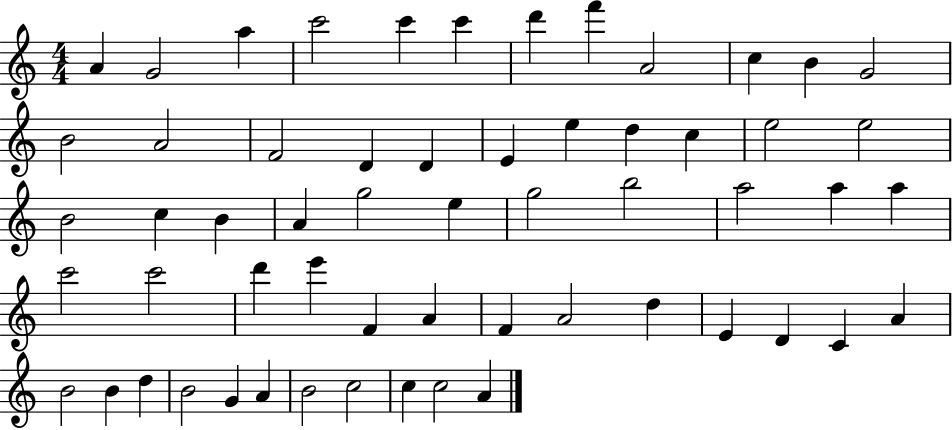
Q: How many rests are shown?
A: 0